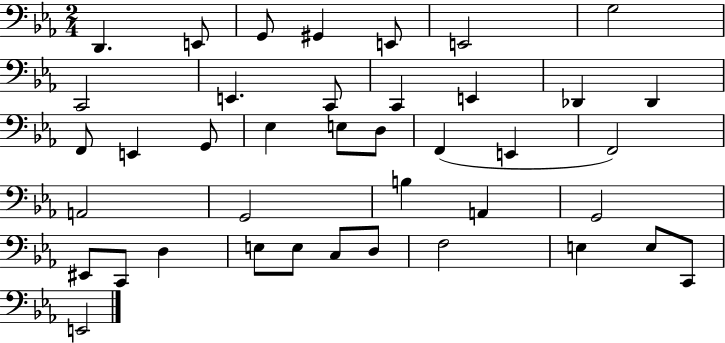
{
  \clef bass
  \numericTimeSignature
  \time 2/4
  \key ees \major
  d,4. e,8 | g,8 gis,4 e,8 | e,2 | g2 | \break c,2 | e,4. c,8 | c,4 e,4 | des,4 des,4 | \break f,8 e,4 g,8 | ees4 e8 d8 | f,4( e,4 | f,2) | \break a,2 | g,2 | b4 a,4 | g,2 | \break eis,8 c,8 d4 | e8 e8 c8 d8 | f2 | e4 e8 c,8 | \break e,2 | \bar "|."
}